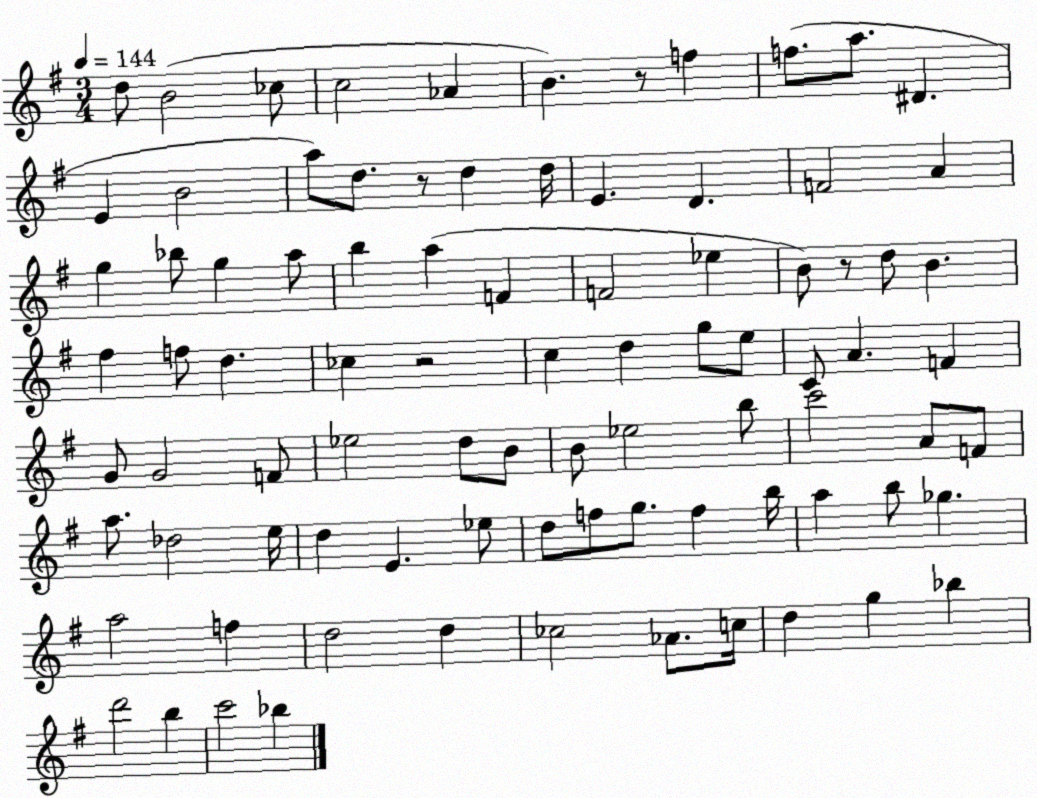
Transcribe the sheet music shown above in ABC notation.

X:1
T:
M:3/4
L:1/8
Q:1/4=144
K:G
d (B4 _c | c4 _A2 | B3) z =f2 | (=f3/2 a3/2 ^D3 |
E2 B4 | a) d3/2 z d2 d/2 | E3 D3 | =F4 A2 |
g2 _b g2 a | b2 (a2 =F2 | =F4 _e2 | B) z d B3 |
f2 =f d3 | _c2 z4 | c2 d2 g e | C A3 =F2 |
G G4 =F | _e4 d B | B _e4 b | c'4 A =F |
a3/2 _d4 e/2 | d2 E3 _e | d =f g3/2 =f2 b/2 | a2 b _g3 |
a4 =f2 | d4 d2 | _c4 _A3/2 =c/2 | d2 g2 _b2 |
d'4 b2 | c'4 _b2 |]